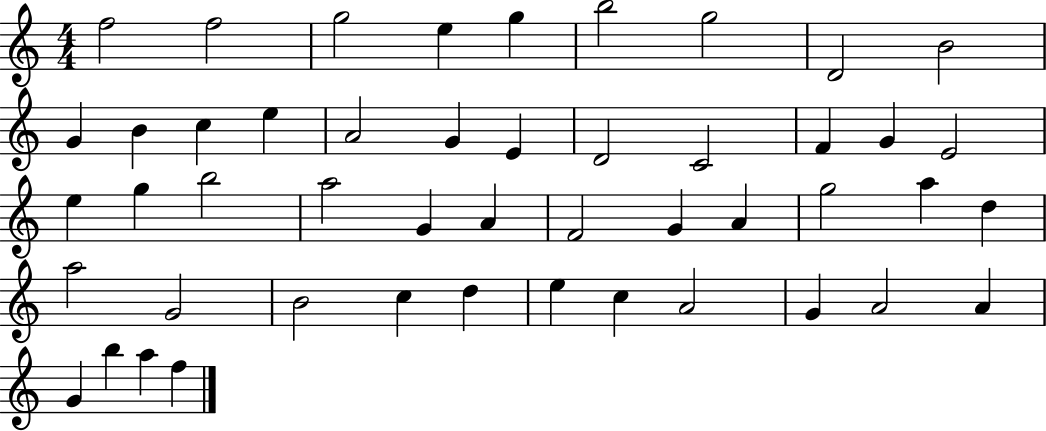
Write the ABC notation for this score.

X:1
T:
M:4/4
L:1/8
K:C
f4 f4 | g4 e2 g2 | b4 g4 | D4 B4 |
G2 B2 c2 e2 | A4 G2 E2 | D4 C4 | F2 G2 E4 |
e2 g2 b4 | a4 G2 A2 | F4 G2 A2 | g4 a2 d2 |
a4 G4 | B4 c2 d2 | e2 c2 A4 | G2 A4 A2 |
G2 b2 a2 f2 |]